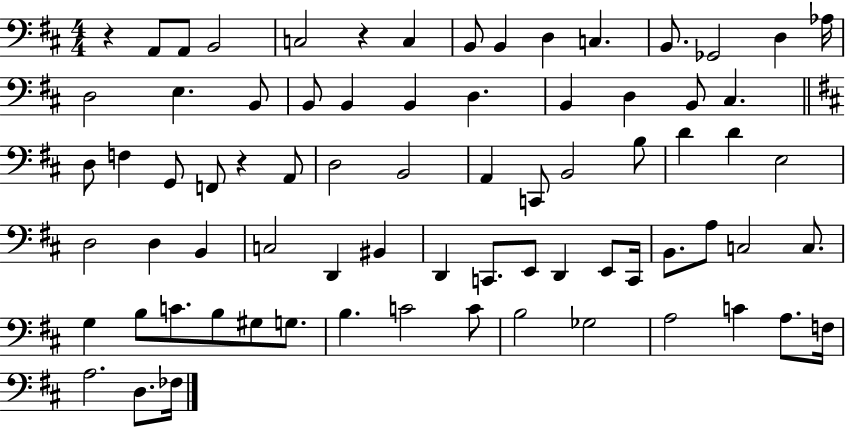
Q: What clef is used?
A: bass